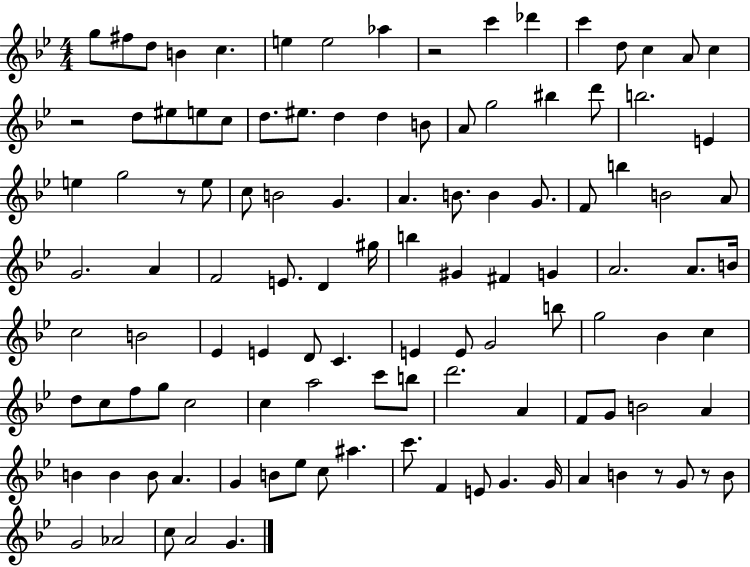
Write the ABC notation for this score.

X:1
T:
M:4/4
L:1/8
K:Bb
g ^f d =B2 c3 | =e2 =e4 _a2 | z4 c'2 _d'2 | c'2 d c2 A c2 |
z4 d ^e =e c | d3/2 ^e3/2 d2 d2 =B | A g4 ^b2 d' | =b6 =E2 |
=e2 g4 z =e | c =B4 G3 | A3 =B3/2 =B2 G3/2 | F =b2 =B4 A |
G6 A2 | F4 =E3/2 D2 ^g/2 | =b2 ^G2 ^F2 =G2 | A6 A3/2 =B/2 |
c4 =B4 | E2 =E2 D C3 | =E2 =E G4 =b | g4 B2 c2 |
d c f g c4 | c2 a4 c' =b | d'6 A2 | F G =B4 A2 |
=B2 =B2 =B A3 | G2 =B e c ^a3 | c'3/2 F2 =E G3 G/2 | A2 =B2 z G z =B |
G4 _A4 | c A4 G3 |]